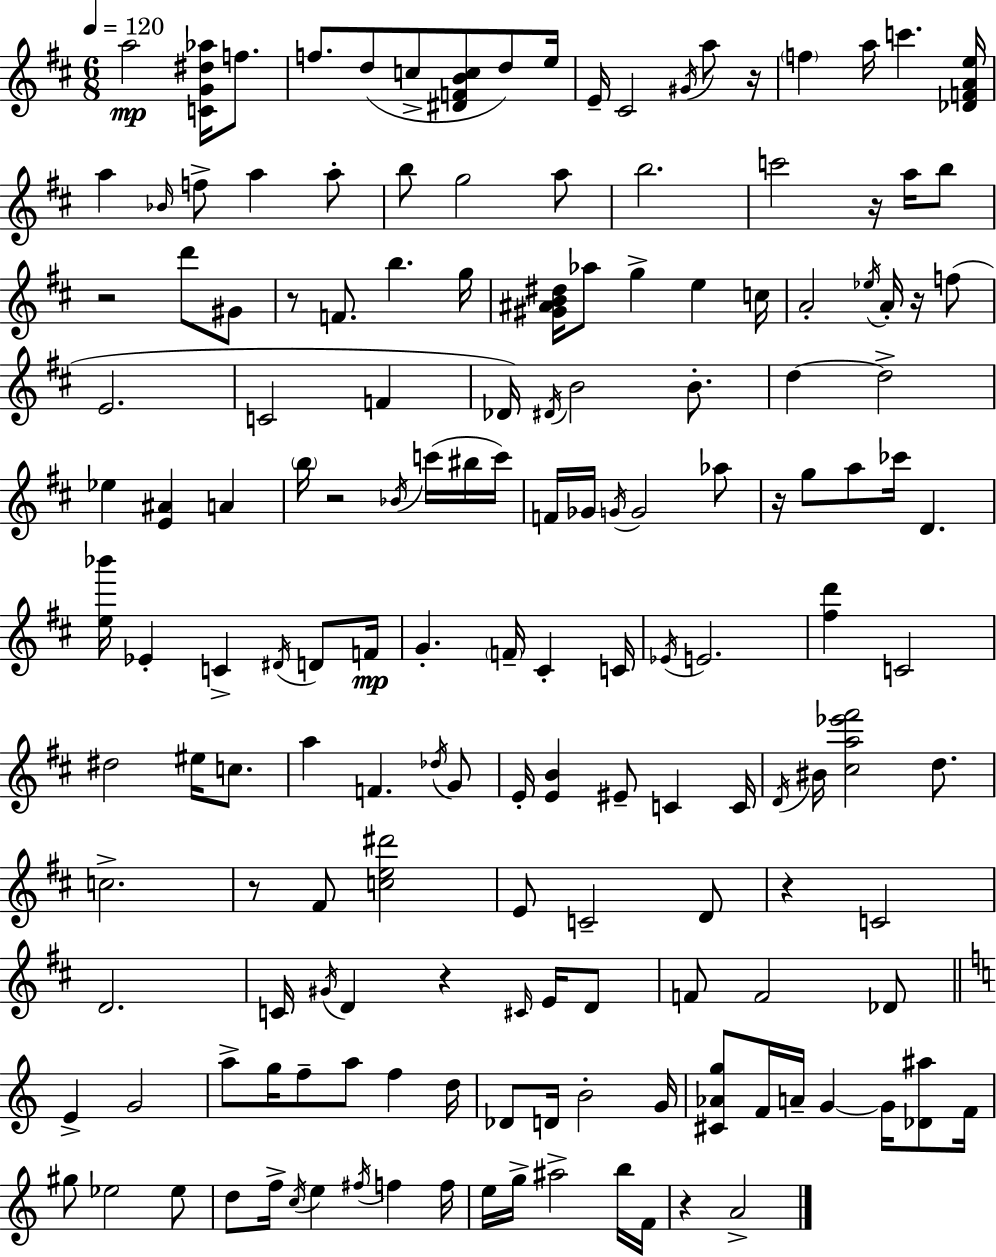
A5/h [C4,G4,D#5,Ab5]/s F5/e. F5/e. D5/e C5/e [D#4,F4,B4,C5]/e D5/e E5/s E4/s C#4/h {G#4/s} A5/e R/s F5/q A5/s C6/q. [Db4,F4,A4,E5]/s A5/q {Bb4/s} F5/e A5/q A5/e B5/e G5/h A5/e B5/h. C6/h R/s A5/s B5/e R/h D6/e G#4/e R/e F4/e. B5/q. G5/s [G#4,A#4,B4,D#5]/s Ab5/e G5/q E5/q C5/s A4/h {Eb5/s} A4/s R/s F5/e E4/h. C4/h F4/q Db4/s {D#4/s} B4/h B4/e. D5/q D5/h Eb5/q [E4,A#4]/q A4/q B5/s R/h {Bb4/s} C6/s B#5/s C6/s F4/s Gb4/s {G4/s} G4/h Ab5/e R/s G5/e A5/e Cb6/s D4/q. [E5,Bb6]/s Eb4/q C4/q {D#4/s} D4/e F4/s G4/q. F4/s C#4/q C4/s {Eb4/s} E4/h. [F#5,D6]/q C4/h D#5/h E#5/s C5/e. A5/q F4/q. {Db5/s} G4/e E4/s [E4,B4]/q E#4/e C4/q C4/s {D4/s} B#4/s [C#5,A5,Eb6,F#6]/h D5/e. C5/h. R/e F#4/e [C5,E5,D#6]/h E4/e C4/h D4/e R/q C4/h D4/h. C4/s {G#4/s} D4/q R/q {C#4/s} E4/s D4/e F4/e F4/h Db4/e E4/q G4/h A5/e G5/s F5/e A5/e F5/q D5/s Db4/e D4/s B4/h G4/s [C#4,Ab4,G5]/e F4/s A4/s G4/q G4/s [Db4,A#5]/e F4/s G#5/e Eb5/h Eb5/e D5/e F5/s {C5/s} E5/q {F#5/s} F5/q F5/s E5/s G5/s A#5/h B5/s F4/s R/q A4/h